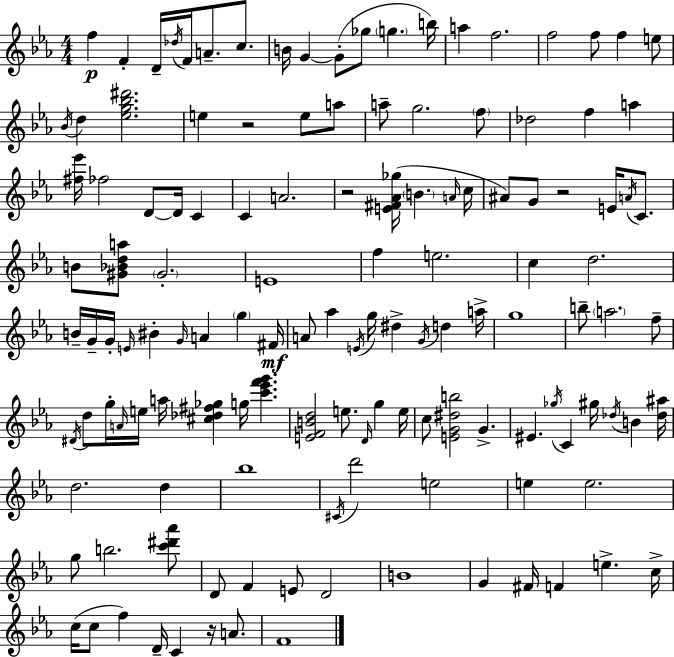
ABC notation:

X:1
T:
M:4/4
L:1/8
K:Cm
!p!f2 .F2 !tenuto!D/2 {/_d/2} F/2 !tenuto!=A3/2 c3/2 | =B/2 G2- (.G _g =g3 =b/2) | =a2 f6 | f4 f f2 =e |
{/B/2} d2 [egb^d']6 | =e2 z4 =e =a | !tenuto!=a g6 f | _d4 f2 =a2 |
[^fe']/2 _f4 D- D/2 C2 | C2 =A6 | z4 ([=E^FA_g]/2 =B3 {=A/2} c/2 | ^A) G z4 =E/2 {/=A/2} C3/2 |
=B [^G_Bd=a] .^G6 | =E8 | f2 =e6 | c2 d6 |
!tenuto!=B/2 !tenuto!G/2 .G/2 {=E/2} .^B2 {G/2} =A2 g2 !mf!^F/2 | =A _a2 {/=E/2} g/2 !accent!^d2 {/G/2} =d2 !accent!=a/2 | g8 | !tenuto!=b =a6 !tenuto!f |
{/^D/2} =d .g/2 {=A/2} =e/2 =a/2 [^c_d^f_g]2 =g/2 [=c'_e'=f'=g']3 | [=EF=Bd]4 =e3/2 {D/2} g2 =e/2 | c [=EG^d=b]4 !accent!G3 | ^E3 {/_g/2} C2 ^g/2 {/_d/2} =B2 [_d^a]/2 |
d6 d2 | b8 | {/^C/2} d'4 =e4 | =e2 =e6 |
g =b6 [c'^d'a'] | D F2 =E D4 | =B8 | G2 ^F/2 =F2 !accent!=e3 !accent!c/2 |
(c/2 c f2) !tenuto!D/2 C2 z/2 =A3/2 | F8 |]